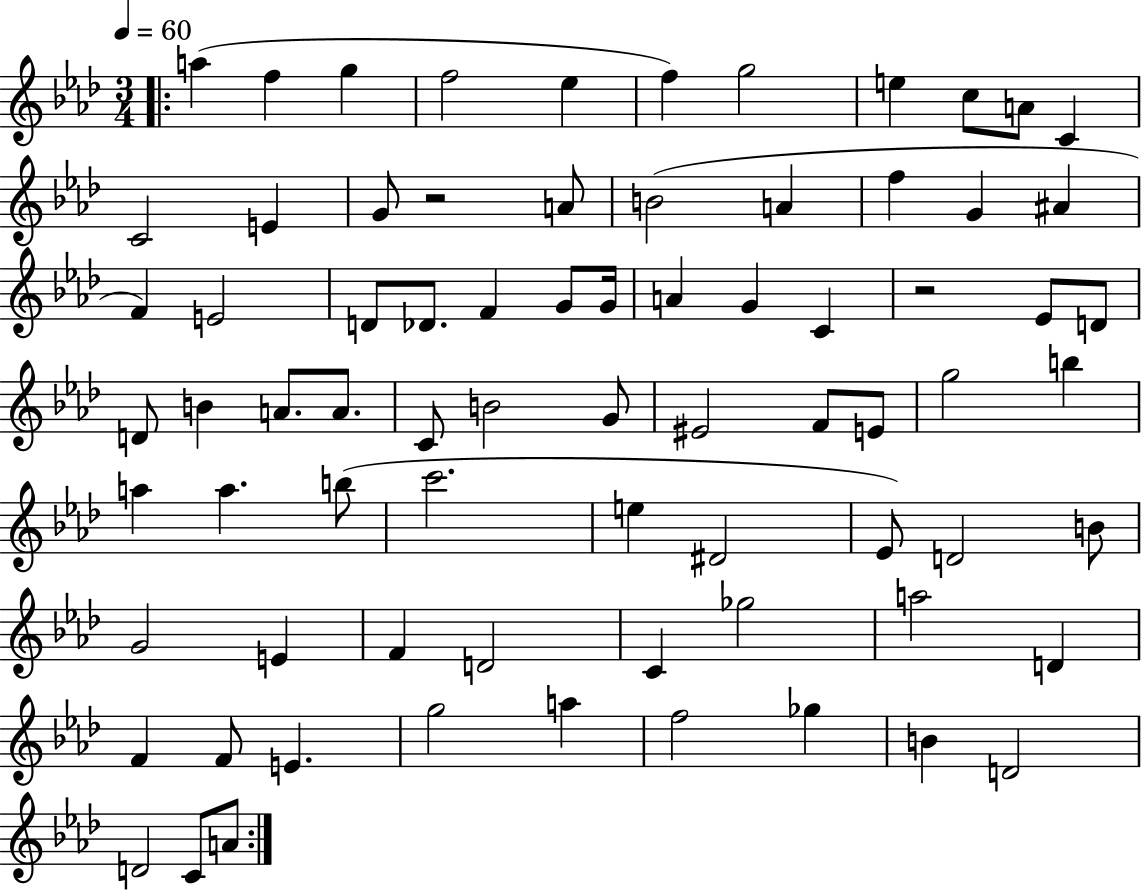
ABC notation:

X:1
T:
M:3/4
L:1/8
Q:1/4=60
K:Ab
|: (=a2 f2 g2 | f4 e2 | f2) g4 | =e2 c =A C2 |
C4 =E2 | G z4 =A | (=B4 =A2 | f2 G2 ^A2 |
F2) =E4 | =D _D3/2 F2 G G/2 | =A2 G2 C2 | z4 E =D |
=D =B2 =A3/2 =A3/2 | C =B4 G | ^E4 F =E | g4 =b2 |
=a2 =a3 (=b | c'6 | =e2 ^D4 | E) =D4 =B |
G4 =E2 | F2 =D4 | C2 _g4 | =a4 =D2 |
F2 F =E3 | g4 =a2 | f4 _g2 | =B2 =D4 |
=D4 C =A :|